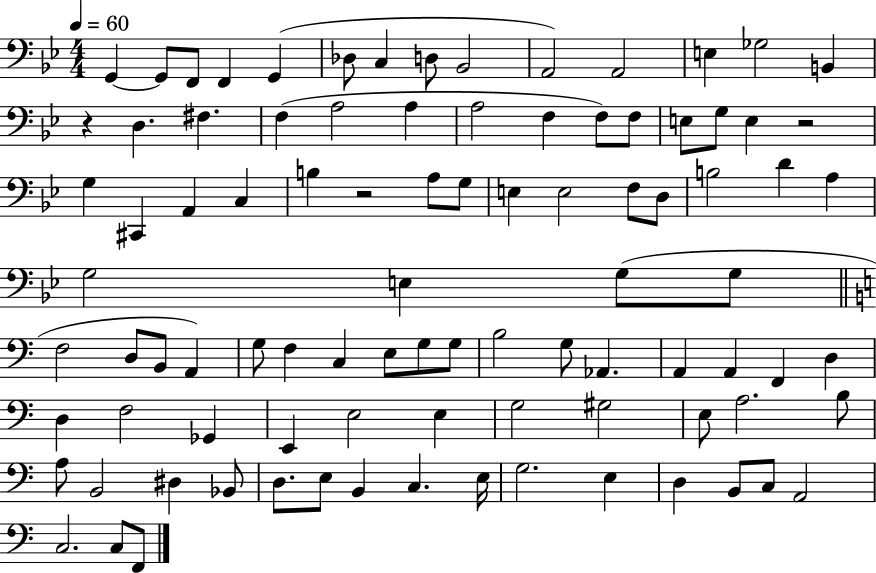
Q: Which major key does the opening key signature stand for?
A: Bb major